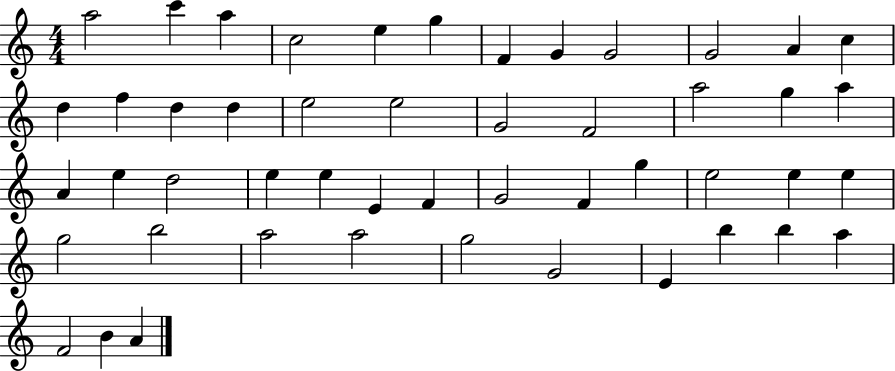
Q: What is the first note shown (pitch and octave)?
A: A5